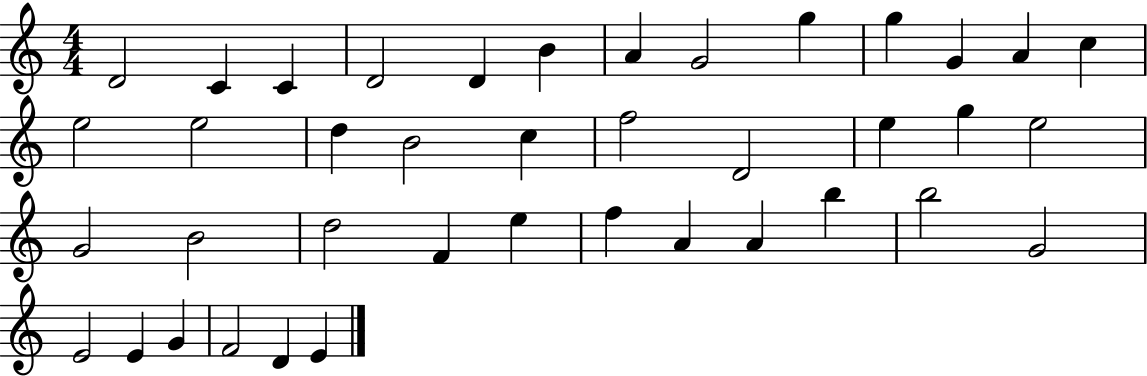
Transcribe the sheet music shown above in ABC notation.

X:1
T:
M:4/4
L:1/8
K:C
D4 C2 C2 | D4 D2 B2 | A2 G4 g2 | g2 G2 A2 c2 |
e4 e4 | d2 B4 c2 | f4 D4 | e2 g2 e4 |
G4 B4 | d4 F2 e2 | f2 A2 A2 b2 | b4 G4 |
E4 E2 G2 | F4 D2 E2 |]